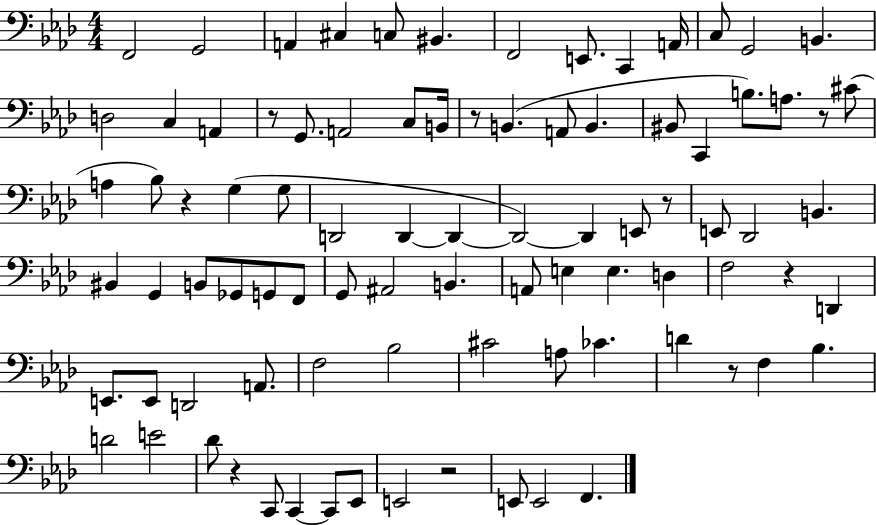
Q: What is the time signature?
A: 4/4